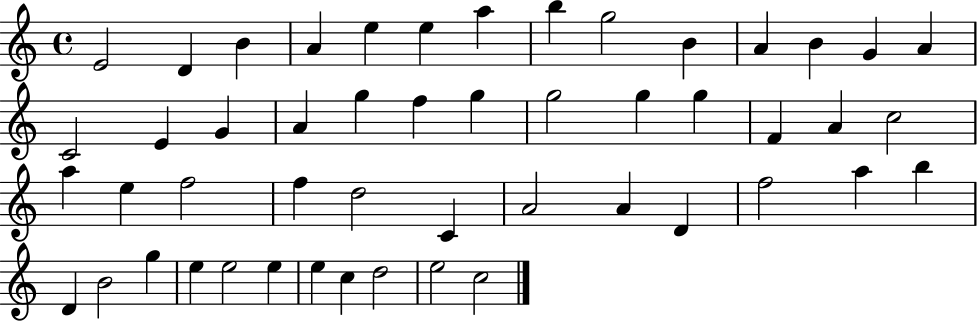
{
  \clef treble
  \time 4/4
  \defaultTimeSignature
  \key c \major
  e'2 d'4 b'4 | a'4 e''4 e''4 a''4 | b''4 g''2 b'4 | a'4 b'4 g'4 a'4 | \break c'2 e'4 g'4 | a'4 g''4 f''4 g''4 | g''2 g''4 g''4 | f'4 a'4 c''2 | \break a''4 e''4 f''2 | f''4 d''2 c'4 | a'2 a'4 d'4 | f''2 a''4 b''4 | \break d'4 b'2 g''4 | e''4 e''2 e''4 | e''4 c''4 d''2 | e''2 c''2 | \break \bar "|."
}